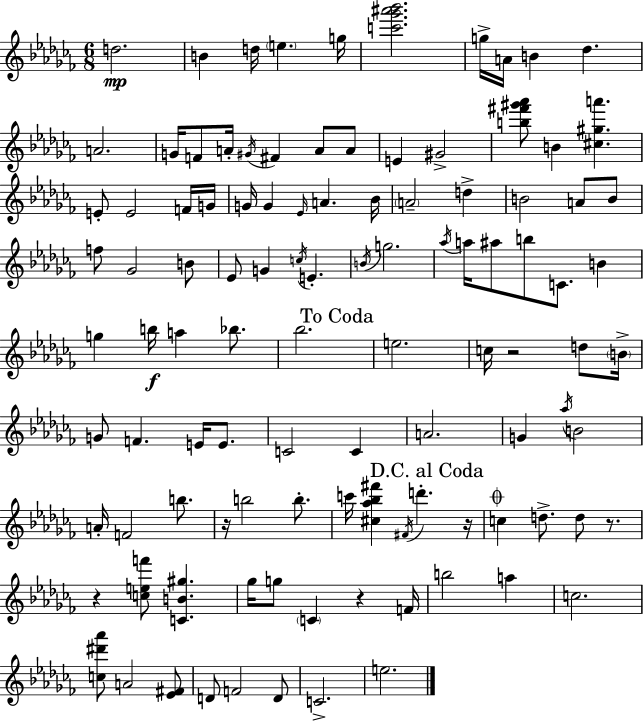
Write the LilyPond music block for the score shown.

{
  \clef treble
  \numericTimeSignature
  \time 6/8
  \key aes \minor
  d''2.\mp | b'4 d''16 \parenthesize e''4. g''16 | <c''' ges''' ais''' bes'''>2. | g''16-> a'16 b'4 des''4. | \break a'2. | g'16 f'8 a'16-. \acciaccatura { gis'16 } fis'4 a'8 a'8 | e'4 gis'2-> | <b'' fis''' gis''' aes'''>8 b'4 <cis'' gis'' a'''>4. | \break e'8-. e'2 f'16 g'16 | g'16 g'4 \grace { ees'16 } a'4. bes'16 | \parenthesize a'2-- d''4-> | b'2 a'8 b'8 | \break f''8 ges'2 b'8 | ees'8 g'4 \acciaccatura { c''16 } e'4.-. | \acciaccatura { b'16 } g''2. | \acciaccatura { aes''16 } a''16 ais''8 b''8 c'8. b'4 | \break g''4 b''16\f a''4 bes''8. | bes''2. | \once \override Score.RehearsalMark.break-visibility = #begin-of-line-invisible \once \override Score.RehearsalMark.self-alignment-X = #RIGHT \mark "To Coda" e''2. | c''16 r2 d''8 \parenthesize b'16-> | \break g'8 f'4. e'16 e'8. | c'2 c'4 | a'2. | g'4 \acciaccatura { aes''16 } b'2 | \break a'16-. f'2 b''8. | r16 b''2 b''8.-. | c'''16 <cis'' aes'' bes'' fis'''>4 \acciaccatura { fis'16 } d'''4.-. r16 | \once \override Score.RehearsalMark.break-visibility = #begin-of-line-invisible \once \override Score.RehearsalMark.self-alignment-X = #RIGHT \mark "D.C. al Coda" <>^\markup { \musicglyph "scripts.coda" } c''4 d''8.-> d''8 r8. | \break r4 <c'' e'' f'''>8 <c' b' gis''>4. | ges''16 g''8 \parenthesize c'4 r4 f'16 | b''2 a''4 | c''2. | \break <c'' dis''' aes'''>8 a'2 <ees' fis'>8 | d'8 f'2 d'8 | c'2.-> | e''2. | \break \bar "|."
}